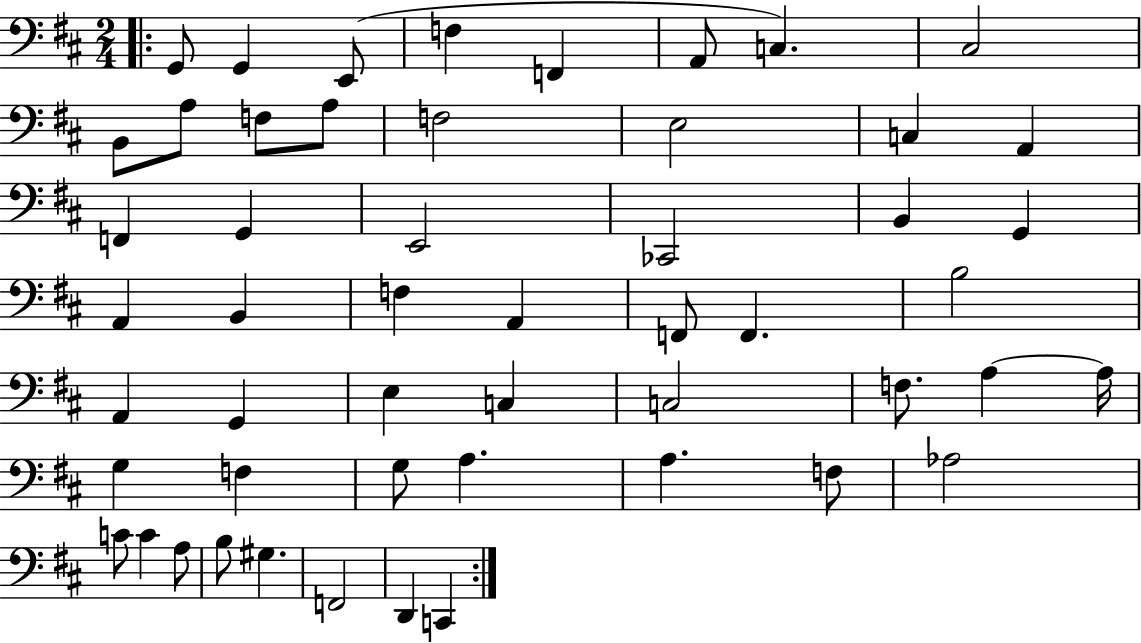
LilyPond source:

{
  \clef bass
  \numericTimeSignature
  \time 2/4
  \key d \major
  \repeat volta 2 { \bar ".|:" g,8 g,4 e,8( | f4 f,4 | a,8 c4.) | cis2 | \break b,8 a8 f8 a8 | f2 | e2 | c4 a,4 | \break f,4 g,4 | e,2 | ces,2 | b,4 g,4 | \break a,4 b,4 | f4 a,4 | f,8 f,4. | b2 | \break a,4 g,4 | e4 c4 | c2 | f8. a4~ a16 | \break g4 f4 | g8 a4. | a4. f8 | aes2 | \break c'8 c'4 a8 | b8 gis4. | f,2 | d,4 c,4 | \break }
}